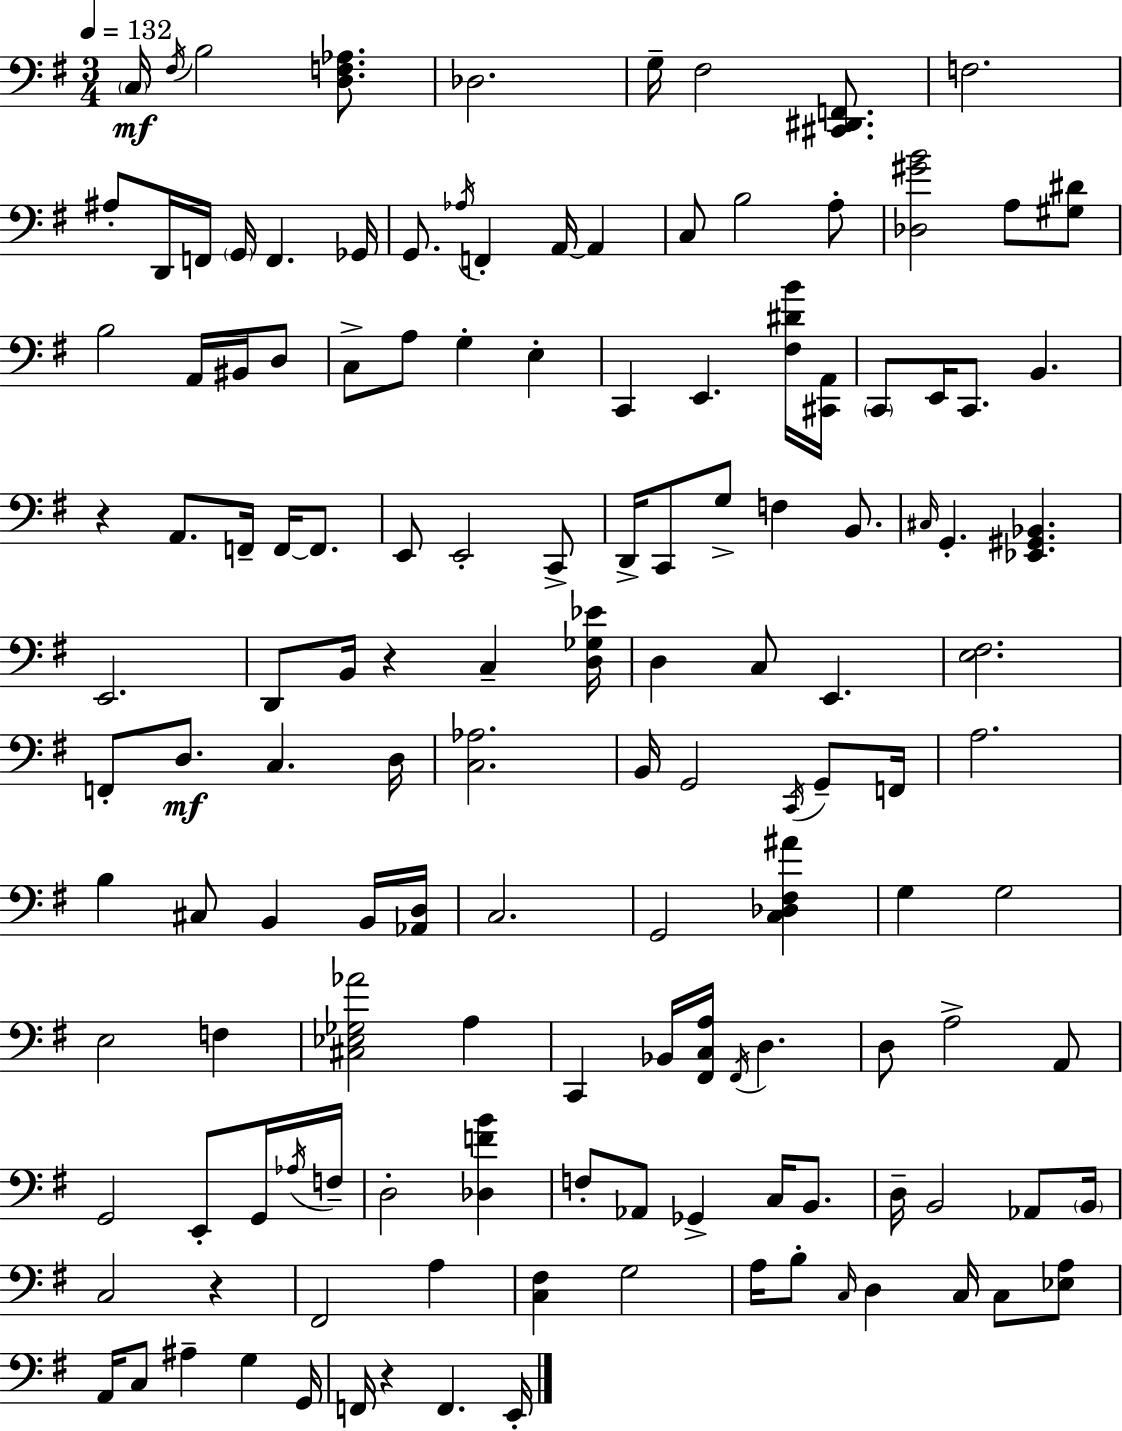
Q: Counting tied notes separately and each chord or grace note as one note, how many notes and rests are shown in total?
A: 139